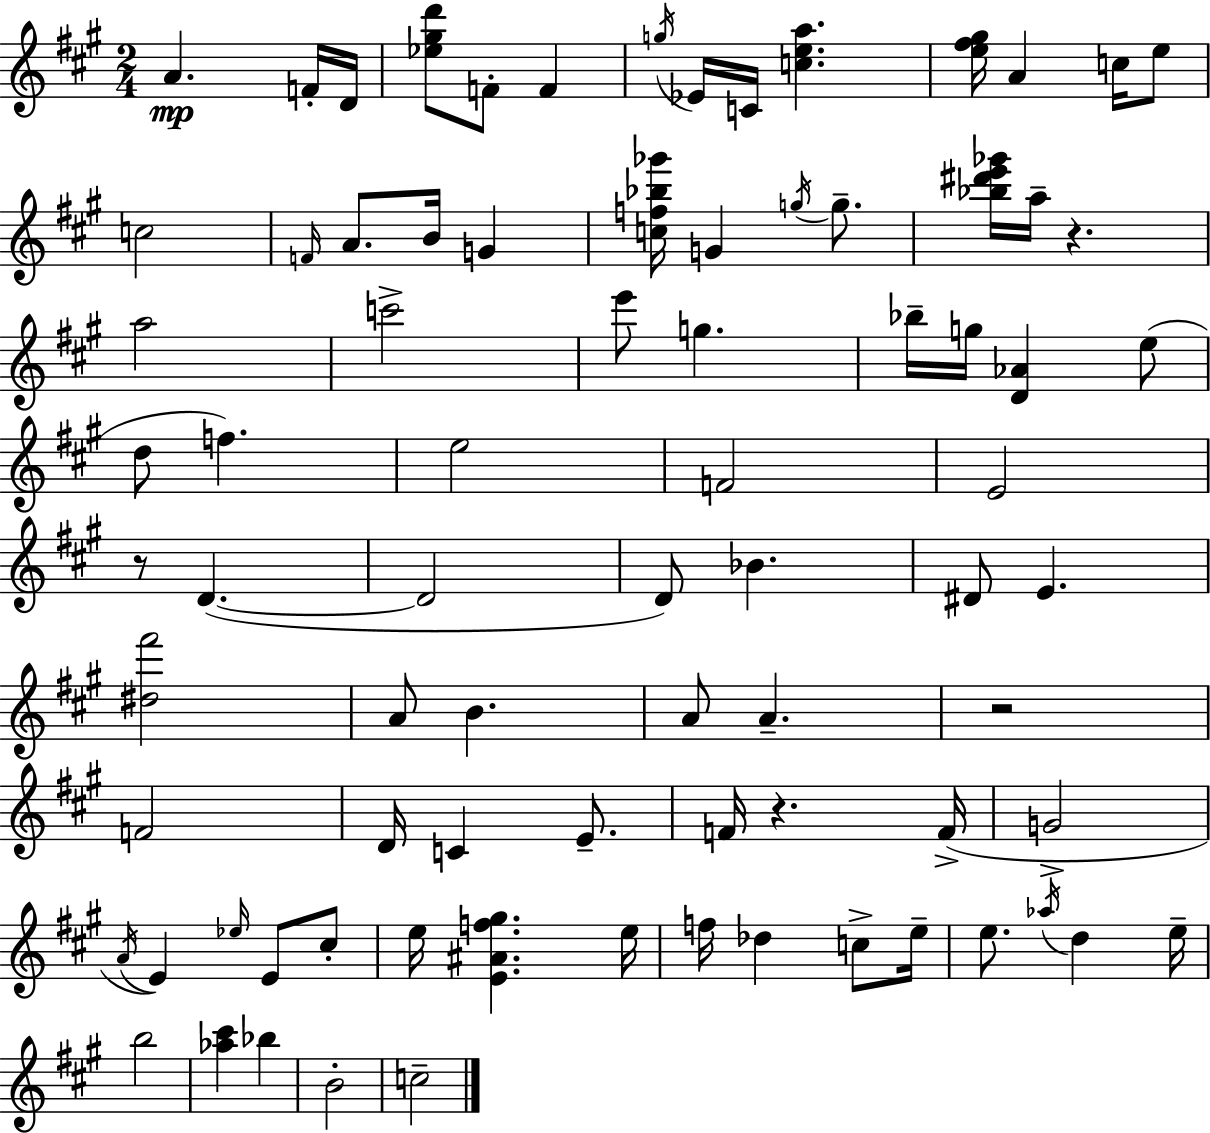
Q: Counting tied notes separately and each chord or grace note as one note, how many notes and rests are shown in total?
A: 81